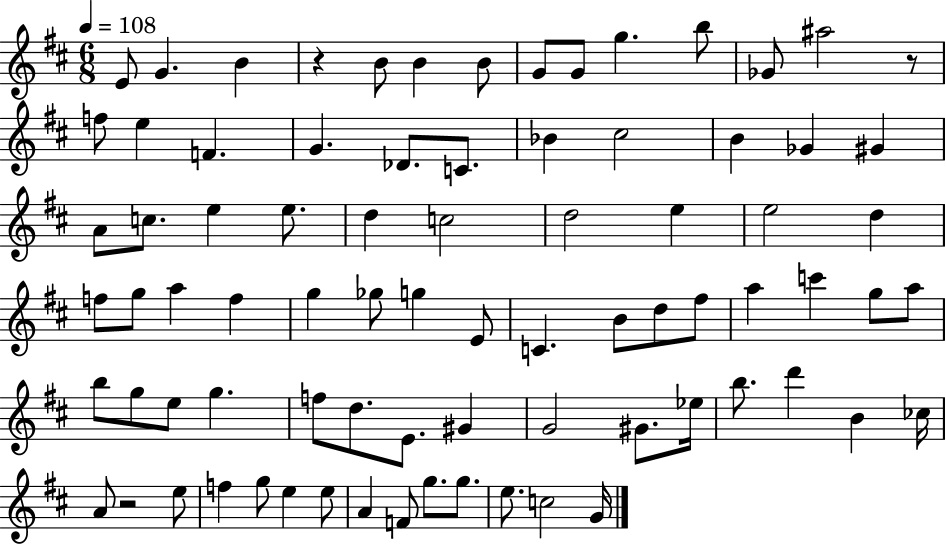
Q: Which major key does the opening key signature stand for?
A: D major